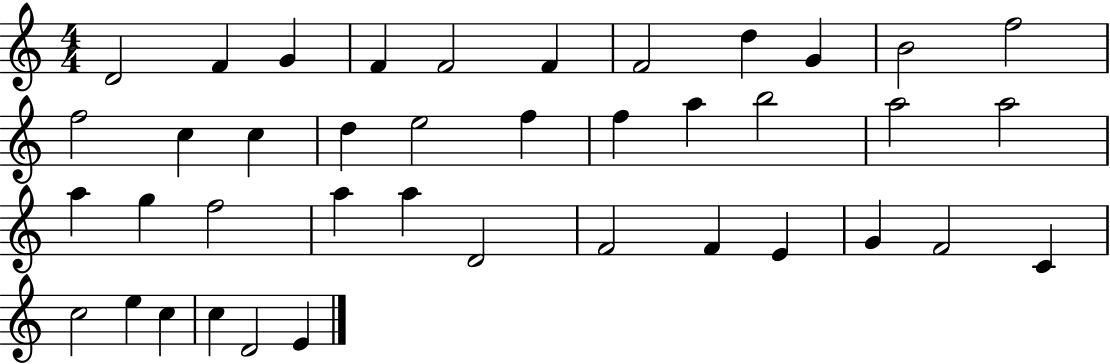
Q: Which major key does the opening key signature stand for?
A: C major